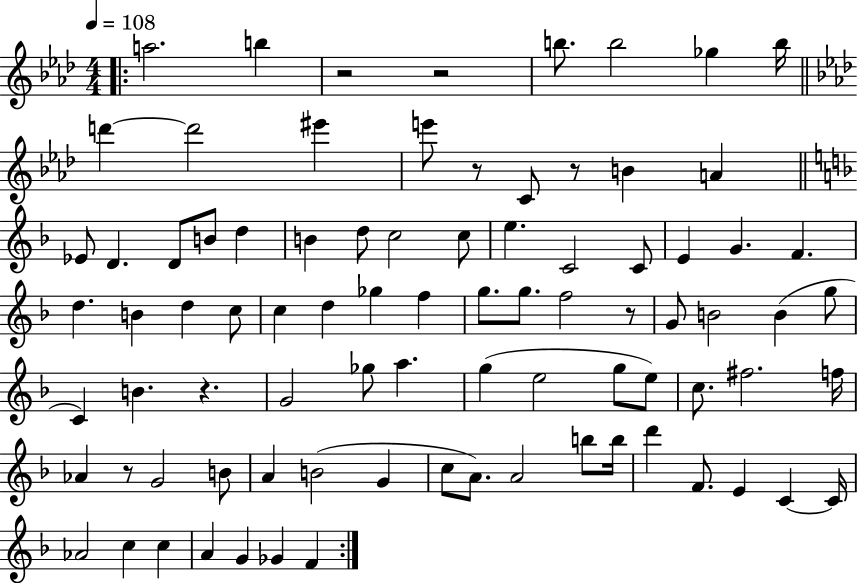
{
  \clef treble
  \numericTimeSignature
  \time 4/4
  \key aes \major
  \tempo 4 = 108
  \repeat volta 2 { \bar ".|:" a''2. b''4 | r2 r2 | b''8. b''2 ges''4 b''16 | \bar "||" \break \key aes \major d'''4~ d'''2 eis'''4 | e'''8 r8 c'8 r8 b'4 a'4 | \bar "||" \break \key f \major ees'8 d'4. d'8 b'8 d''4 | b'4 d''8 c''2 c''8 | e''4. c'2 c'8 | e'4 g'4. f'4. | \break d''4. b'4 d''4 c''8 | c''4 d''4 ges''4 f''4 | g''8. g''8. f''2 r8 | g'8 b'2 b'4( g''8 | \break c'4) b'4. r4. | g'2 ges''8 a''4. | g''4( e''2 g''8 e''8) | c''8. fis''2. f''16 | \break aes'4 r8 g'2 b'8 | a'4 b'2( g'4 | c''8 a'8.) a'2 b''8 b''16 | d'''4 f'8. e'4 c'4~ c'16 | \break aes'2 c''4 c''4 | a'4 g'4 ges'4 f'4 | }
}